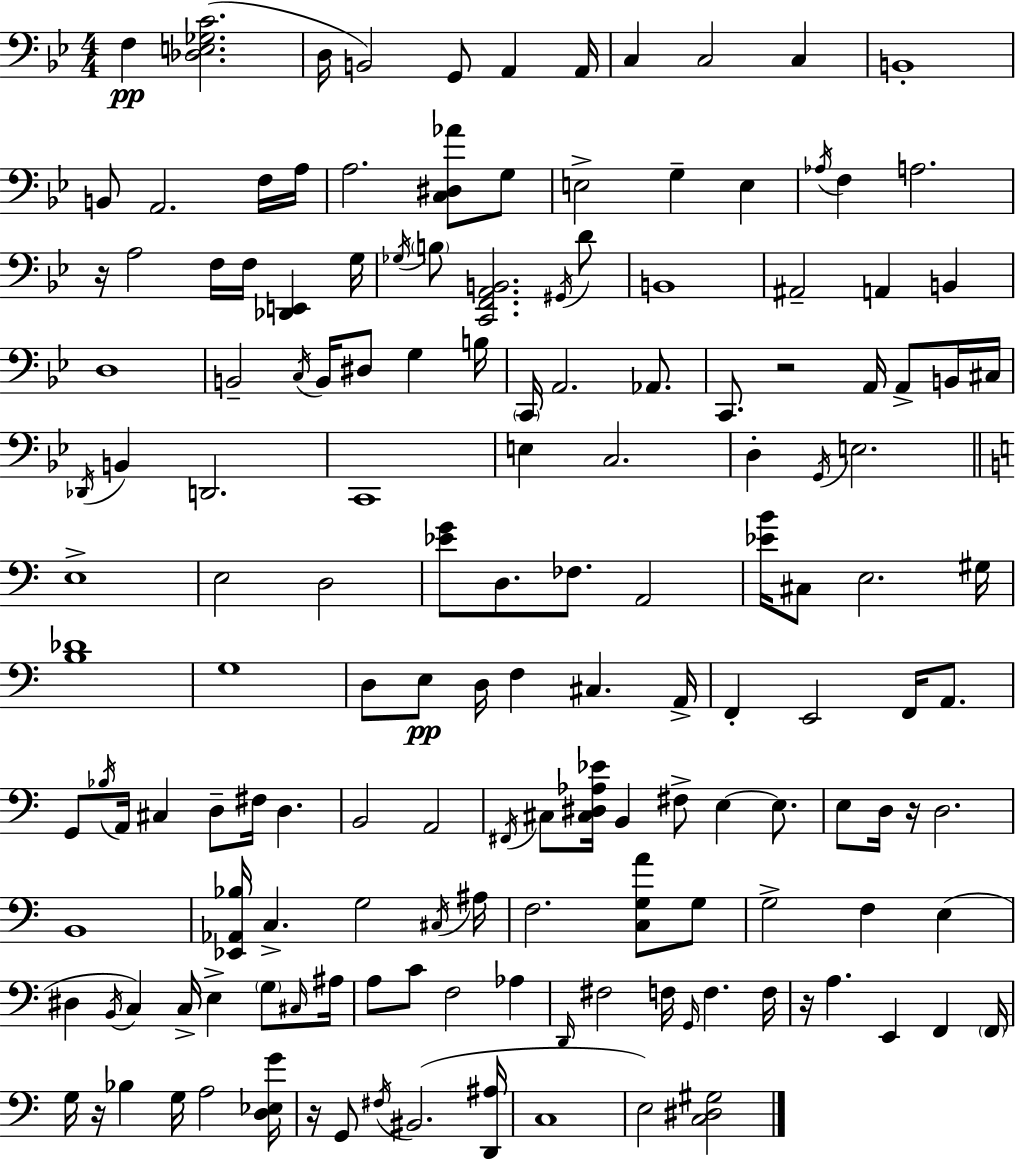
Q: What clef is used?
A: bass